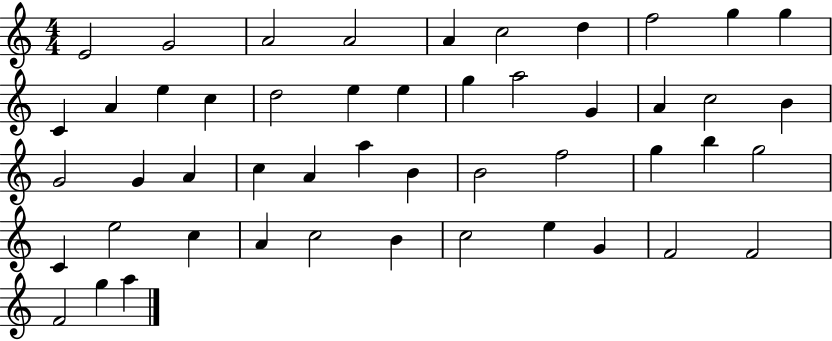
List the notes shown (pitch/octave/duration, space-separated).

E4/h G4/h A4/h A4/h A4/q C5/h D5/q F5/h G5/q G5/q C4/q A4/q E5/q C5/q D5/h E5/q E5/q G5/q A5/h G4/q A4/q C5/h B4/q G4/h G4/q A4/q C5/q A4/q A5/q B4/q B4/h F5/h G5/q B5/q G5/h C4/q E5/h C5/q A4/q C5/h B4/q C5/h E5/q G4/q F4/h F4/h F4/h G5/q A5/q